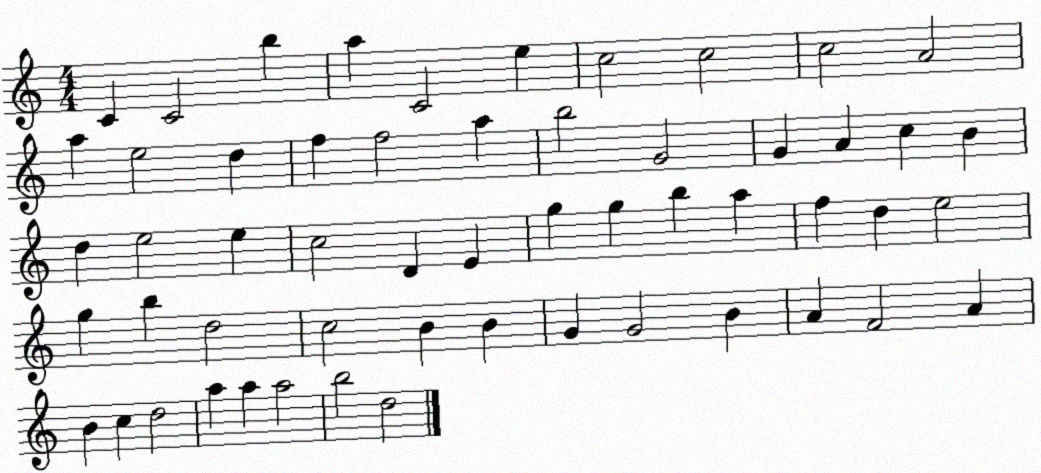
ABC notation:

X:1
T:
M:4/4
L:1/8
K:C
C2 C4 b2 | a2 C4 e2 | c4 c4 | c4 A4 |
a2 e4 d2 | f2 f4 a2 | b4 G4 | G2 A2 c2 B2 |
d2 e4 e2 | c4 D2 E2 | g2 g2 b2 a2 | f2 d2 e4 |
g2 b2 d4 | c4 B2 B2 | G2 G4 B2 | A2 F4 A2 |
B2 c2 d4 | a2 a2 a4 | b4 d4 |]